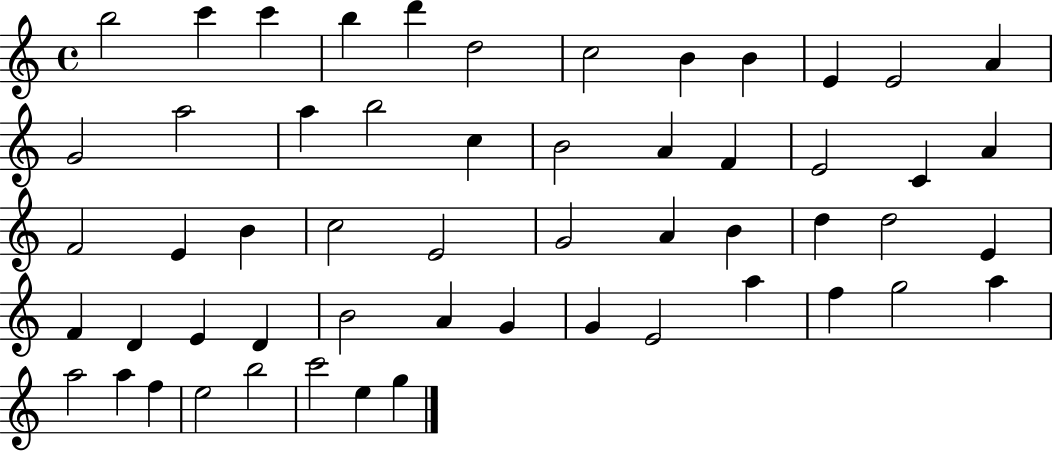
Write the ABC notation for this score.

X:1
T:
M:C
L:1/8
K:C
b4 c'2 c'2 | b2 d'2 d4 | c4 B2 B2 | E2 E4 A2 |
G4 a4 | a2 b4 c2 | B4 A2 F2 | E4 C2 A2 |
F4 E2 B2 | c4 E4 | G4 A2 B2 | d2 d4 E2 |
F2 D2 E2 D2 | B4 A2 G2 | G2 E4 a2 | f2 g4 a2 |
a4 a2 f2 | e4 b4 | c'4 e2 g2 |]